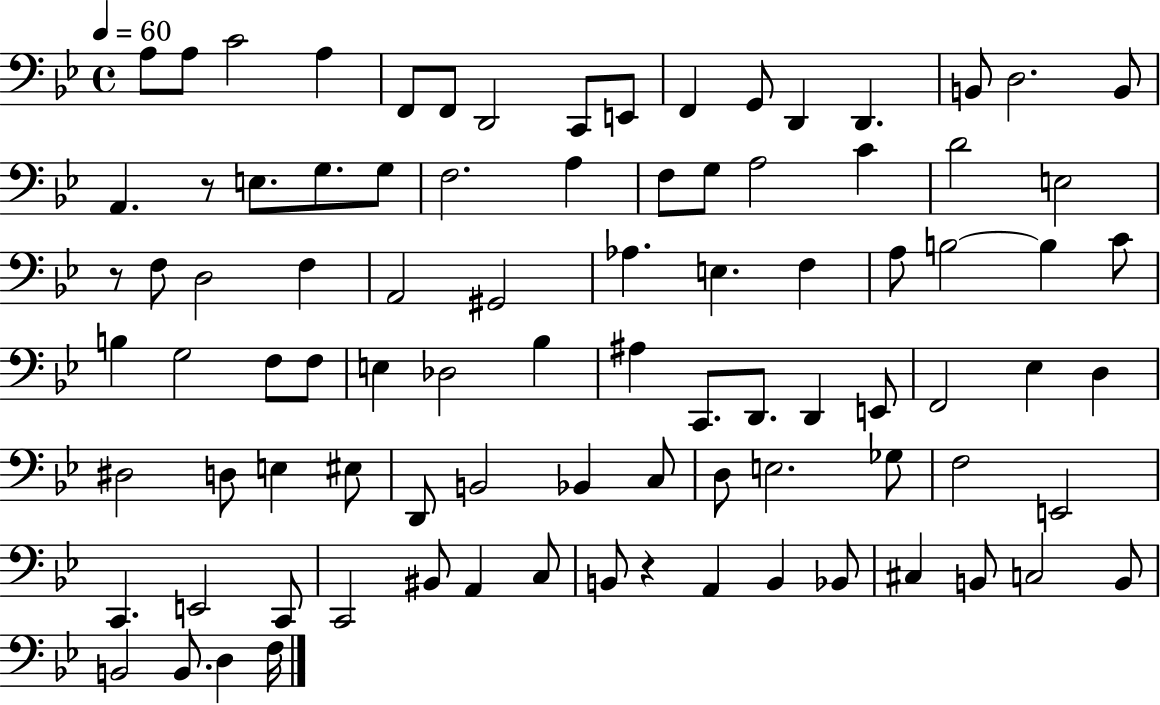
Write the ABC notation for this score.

X:1
T:
M:C
L:1/8
Q:1/4=60
K:Bb clef=bass
A, A, C4 A,2 | F,, F,, D,,4 C,, =E,, | F,,2 G,, D,,2 D,,3 | =B,, D,6 =B,, |
A,,3 z =E,3/2 G,3/2 G, | F,6 A,2 | F, G, A,4 C2 | D4 =E,4 |
z F, D,4 F,2 | A,,4 ^G,,4 | _A,3 =E,3 F,2 | A, =B,4- =B,2 C |
=B,2 G,4 F, F, | =E,2 _D,4 B,2 | ^A,2 C,,3/2 D,,3/2 D,,2 =E,, | F,,4 E,2 D,2 |
^D,4 =D, =E,2 ^E, | D,, =B,,4 _B,,2 C, | D, =E,6 _G, | F,4 =E,,4 |
C,,3 =E,,4 C,, | C,,4 ^B,, A,,2 C, | =B,, z2 A,,2 =B,,2 _B,, | ^C,2 =B,, =C,4 =B,, |
=B,,4 =B,,3/2 D,2 F,/2 |]